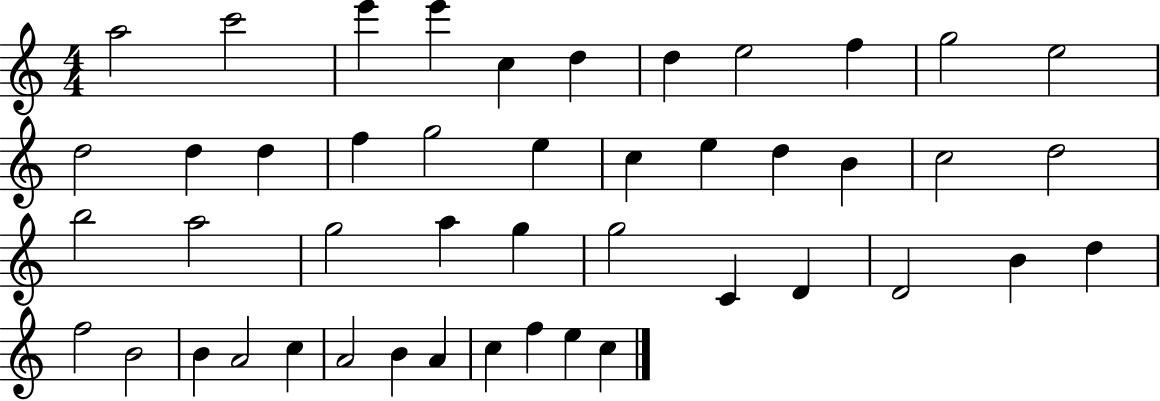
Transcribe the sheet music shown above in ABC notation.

X:1
T:
M:4/4
L:1/8
K:C
a4 c'4 | e'2 e'2 c2 d2 | d2 e4 f2 | g4 e4 |
d4 d2 d2 | f2 g4 e2 | c2 e2 d2 B2 | c4 d4 |
b4 a4 | g4 a2 g2 | g4 C2 D2 | D4 B2 d2 |
f4 B4 | B2 A4 c2 | A4 B2 A2 | c2 f2 e2 c2 |]